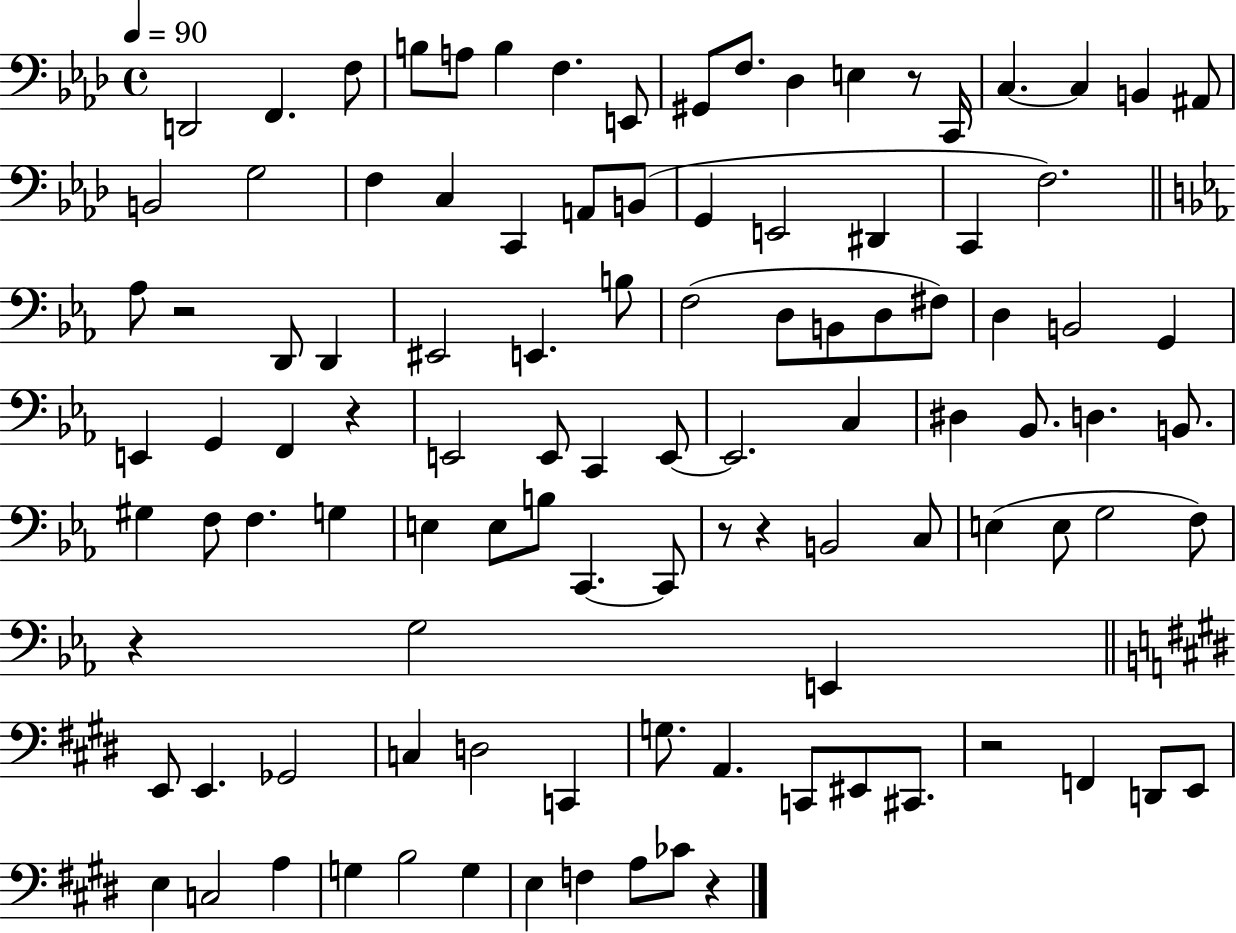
X:1
T:
M:C
L:1/8
Q:1/4=90
K:Ab clef=bass
=D,,4 F,,3 F, | =B, =A, =B,2 F,3 =E,, | ^G,, F,3/2 D,2 =E,2 z C,,/2 | C,3- C,2 =B,,2 ^A,, |
=B,,4 G,4 | F,2 C,2 C,,2 =A,, (=B,, | G,,2 =E,,4 ^D,,2 | C,,2 F,6) ||
K:Cm clef=bass
A, z4 D,, D,,2 | ^E,,4 =E,,3 =B, | (F,4 D, =B,, D, ^F,) | D,2 =B,,4 G,,2 |
=E,,2 G,,2 F,,2 z2 | =E,,4 =E,, C,,2 =E,,- | =E,,6 C,2 | ^D,2 B,,3/2 =D,3 =B,,3/2 |
^G,2 F, F,3 =G,2 | =E,2 =E, =B, C,,3- C,, | z z2 =B,,4 C, | (=E,2 =E, G,4 F,) |
z2 G,4 =E,,2 ||
K:E clef=bass
E,, E,,3 _G,,4 | =C,2 =D,4 =C,,2 | =G,3/2 A,,3 =C,, ^E,, ^C,,3/2 | z4 =F,,2 =D,, E,, |
E,2 =C,4 A,2 | =G,2 B,4 =G,2 | E,2 =F,2 A, _C z2 |]